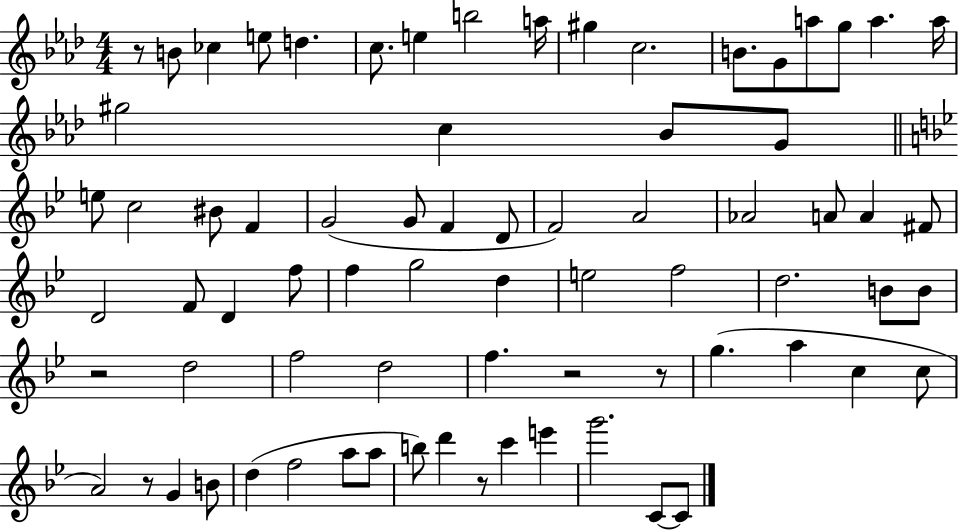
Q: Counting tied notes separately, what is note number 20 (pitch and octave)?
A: G4